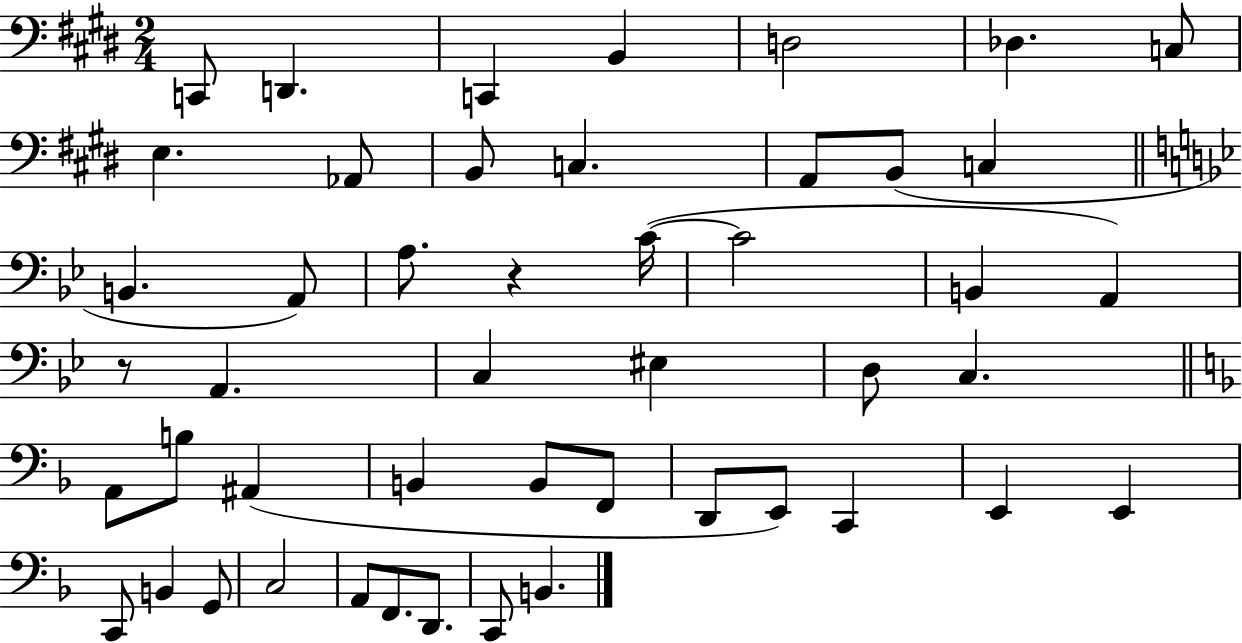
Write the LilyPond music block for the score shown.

{
  \clef bass
  \numericTimeSignature
  \time 2/4
  \key e \major
  c,8 d,4. | c,4 b,4 | d2 | des4. c8 | \break e4. aes,8 | b,8 c4. | a,8 b,8( c4 | \bar "||" \break \key g \minor b,4. a,8) | a8. r4 c'16~( | c'2 | b,4 a,4) | \break r8 a,4. | c4 eis4 | d8 c4. | \bar "||" \break \key f \major a,8 b8 ais,4( | b,4 b,8 f,8 | d,8 e,8) c,4 | e,4 e,4 | \break c,8 b,4 g,8 | c2 | a,8 f,8. d,8. | c,8 b,4. | \break \bar "|."
}